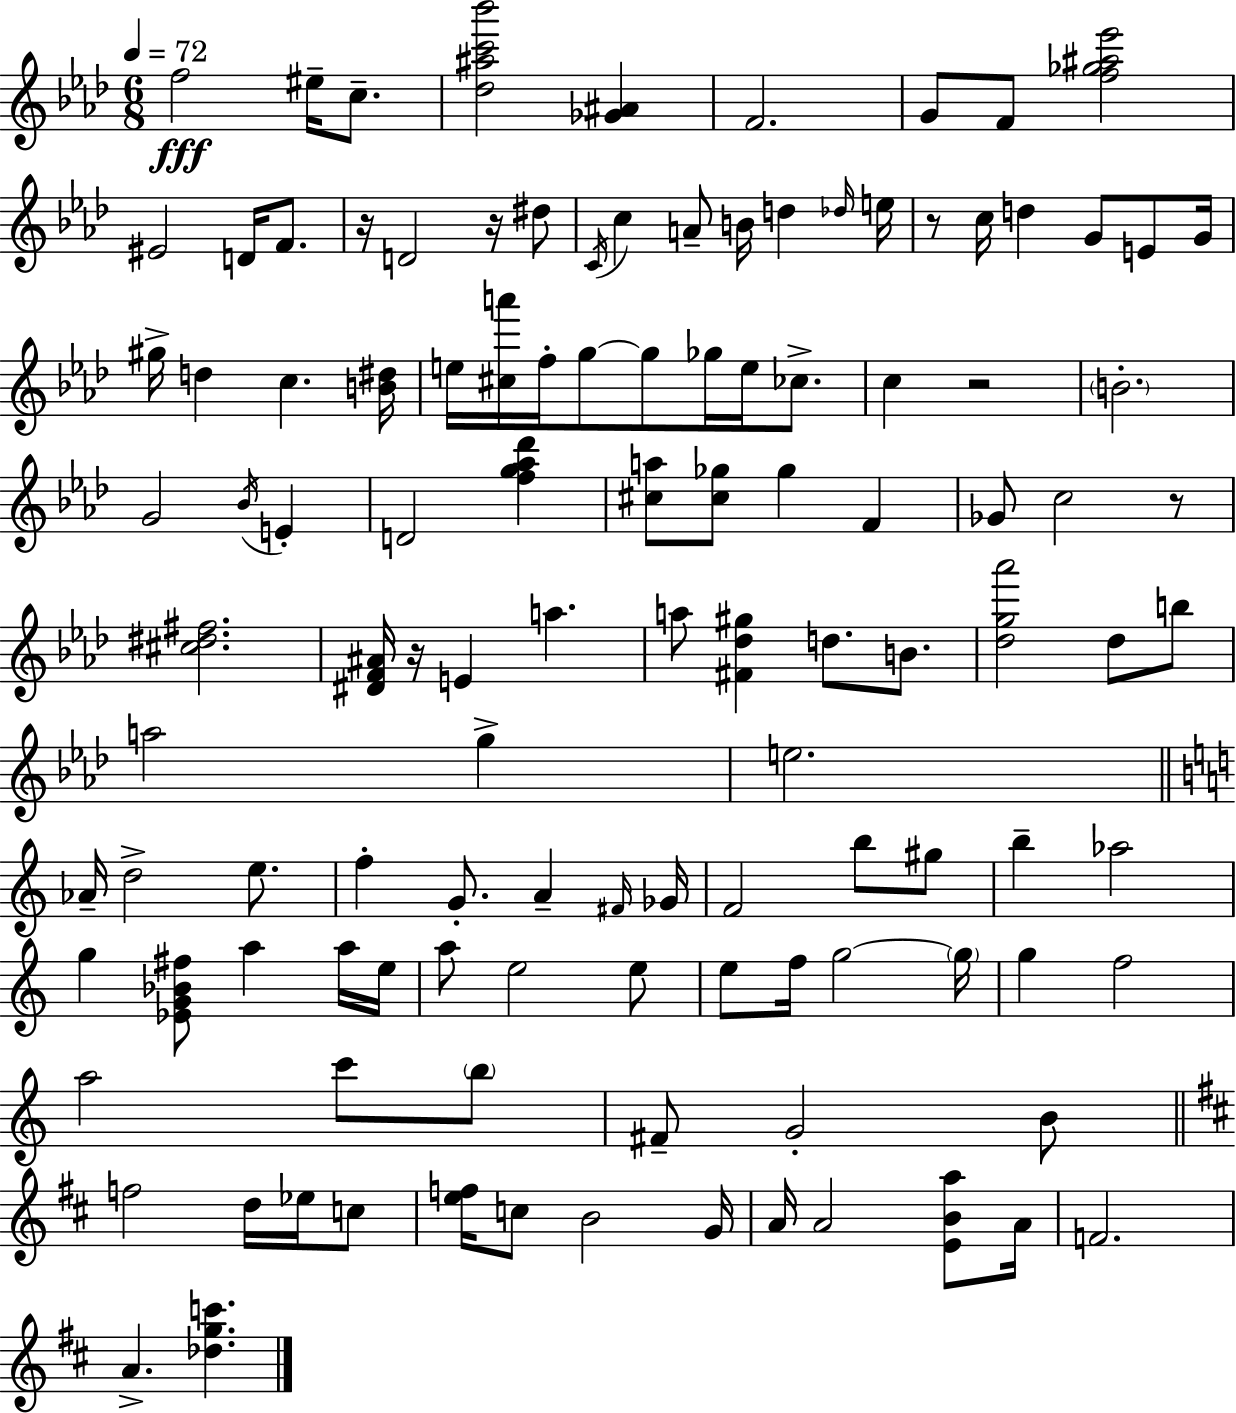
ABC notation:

X:1
T:
M:6/8
L:1/8
Q:1/4=72
K:Fm
!fff!f4 !tenuto!^e/2 !tenuto!c3/2 | [d^ac'b']4 [_G^A]2 | F6 | G F [f_g^ae']4 |
^E4 =D/2 F3/2 | z/2 =D4 z/2 ^d | {/C/2} c2 !tenuto!=A =B/2 =d2 {_d/2} =e/2 | z c/2 =d2 G =E G/2 |
!accent!^g/2 =d2 c3 [=B^d]/2 | =e/2 [^c=a']/2 .f/2 g- g _g/2 =e/2 !accent!_c3/2 | c2 z4 | .=B6 |
G4 {/B/2} .=E2 | =D4 [fga_d']2 | [^c=a] [^c_g] _g2 F2 | _G c4 z |
[^c^d^f]6 | [^DF^A]/2 z/2 =E2 =a3 | =a [^Fd^g]2 =d3/2 =B3/2 | [dga']4 d =b |
=a4 !accent!g2 | =e6 ||
K:C
!tenuto!_A/2 !accent!d4 e3/2 | .f2 .G3/2 !tenuto!A2 {^F/2} _G/2 | F4 b ^g | !tenuto!b2 _a4 |
g2 [_EG_B^f] a2 a/2 =e/2 | a e4 e | e f/2 g4- g/2 | g2 f4 |
a4 c' b | !tenuto!^F .G4 B ||
K:D
=f4 d/2 _e/2 =c | [e=f]/2 =c B4 G/2 | A/2 A4 [EBa] A/2 | =F6 |
!accent!A3 [_dg=c']3 |]